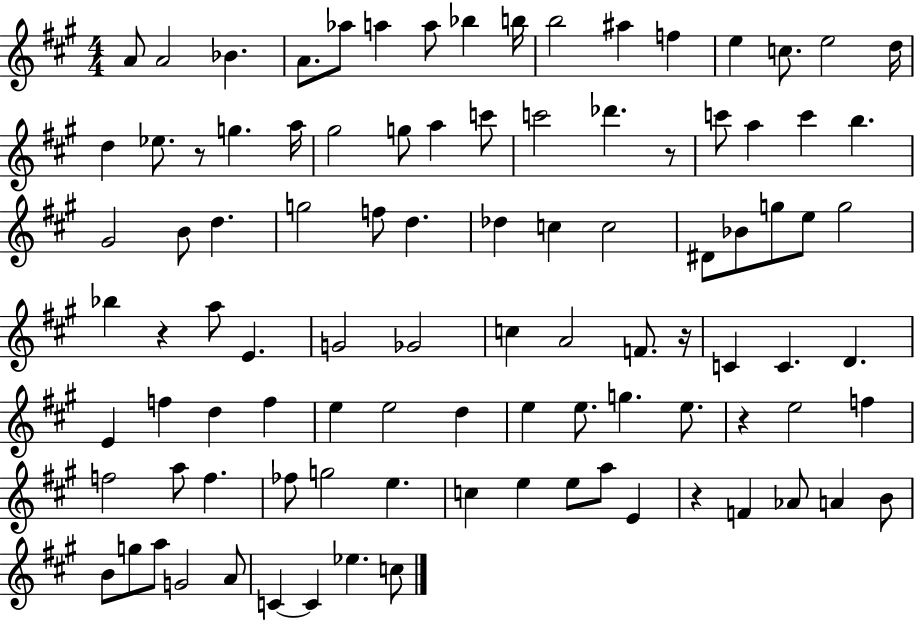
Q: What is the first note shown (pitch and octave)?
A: A4